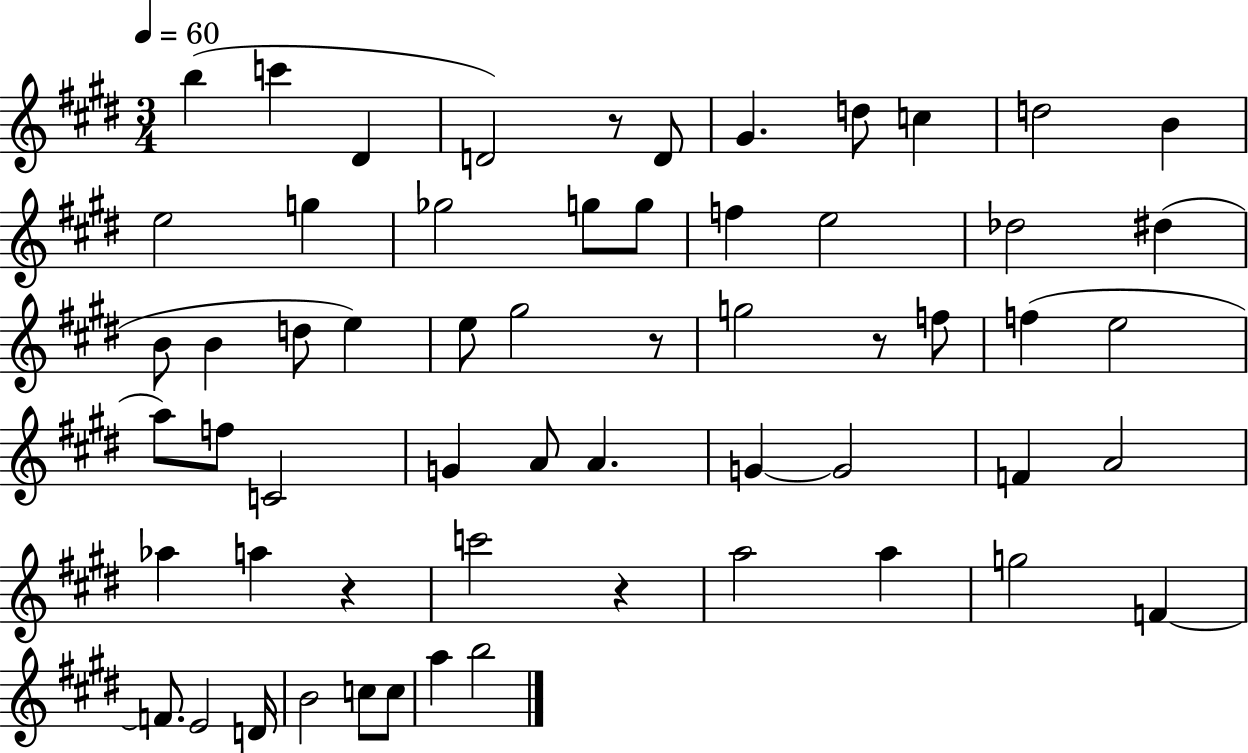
B5/q C6/q D#4/q D4/h R/e D4/e G#4/q. D5/e C5/q D5/h B4/q E5/h G5/q Gb5/h G5/e G5/e F5/q E5/h Db5/h D#5/q B4/e B4/q D5/e E5/q E5/e G#5/h R/e G5/h R/e F5/e F5/q E5/h A5/e F5/e C4/h G4/q A4/e A4/q. G4/q G4/h F4/q A4/h Ab5/q A5/q R/q C6/h R/q A5/h A5/q G5/h F4/q F4/e. E4/h D4/s B4/h C5/e C5/e A5/q B5/h